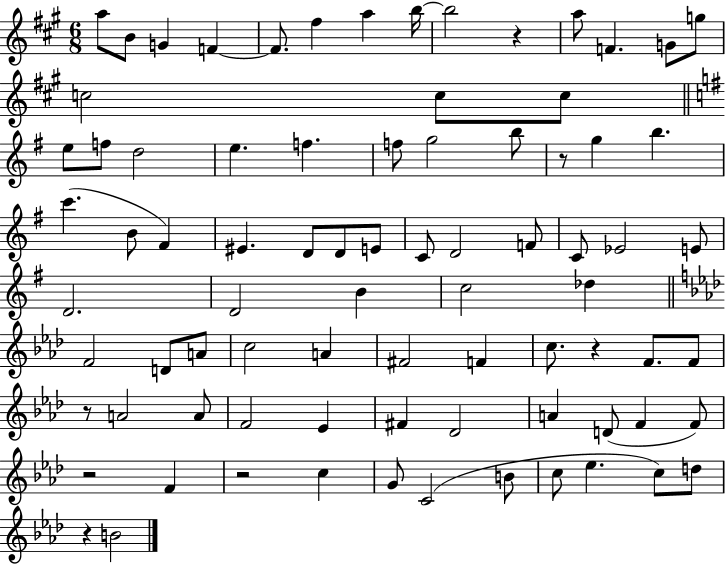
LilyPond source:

{
  \clef treble
  \numericTimeSignature
  \time 6/8
  \key a \major
  a''8 b'8 g'4 f'4~ | f'8. fis''4 a''4 b''16~ | b''2 r4 | a''8 f'4. g'8 g''8 | \break c''2 c''8 c''8 | \bar "||" \break \key e \minor e''8 f''8 d''2 | e''4. f''4. | f''8 g''2 b''8 | r8 g''4 b''4. | \break c'''4.( b'8 fis'4) | eis'4. d'8 d'8 e'8 | c'8 d'2 f'8 | c'8 ees'2 e'8 | \break d'2. | d'2 b'4 | c''2 des''4 | \bar "||" \break \key aes \major f'2 d'8 a'8 | c''2 a'4 | fis'2 f'4 | c''8. r4 f'8. f'8 | \break r8 a'2 a'8 | f'2 ees'4 | fis'4 des'2 | a'4 d'8( f'4 f'8) | \break r2 f'4 | r2 c''4 | g'8 c'2( b'8 | c''8 ees''4. c''8) d''8 | \break r4 b'2 | \bar "|."
}